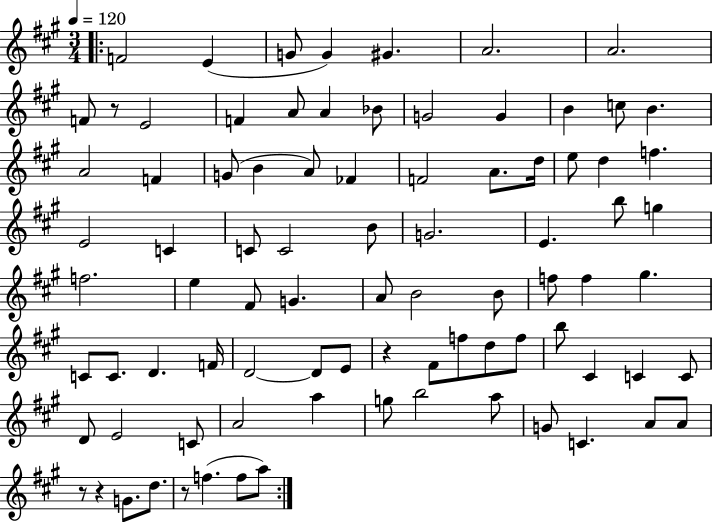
{
  \clef treble
  \numericTimeSignature
  \time 3/4
  \key a \major
  \tempo 4 = 120
  \repeat volta 2 { \bar ".|:" f'2 e'4( | g'8 g'4) gis'4. | a'2. | a'2. | \break f'8 r8 e'2 | f'4 a'8 a'4 bes'8 | g'2 g'4 | b'4 c''8 b'4. | \break a'2 f'4 | g'8( b'4 a'8) fes'4 | f'2 a'8. d''16 | e''8 d''4 f''4. | \break e'2 c'4 | c'8 c'2 b'8 | g'2. | e'4. b''8 g''4 | \break f''2. | e''4 fis'8 g'4. | a'8 b'2 b'8 | f''8 f''4 gis''4. | \break c'8 c'8. d'4. f'16 | d'2~ d'8 e'8 | r4 fis'8 f''8 d''8 f''8 | b''8 cis'4 c'4 c'8 | \break d'8 e'2 c'8 | a'2 a''4 | g''8 b''2 a''8 | g'8 c'4. a'8 a'8 | \break r8 r4 g'8. d''8. | r8 f''4.( f''8 a''8) | }
}